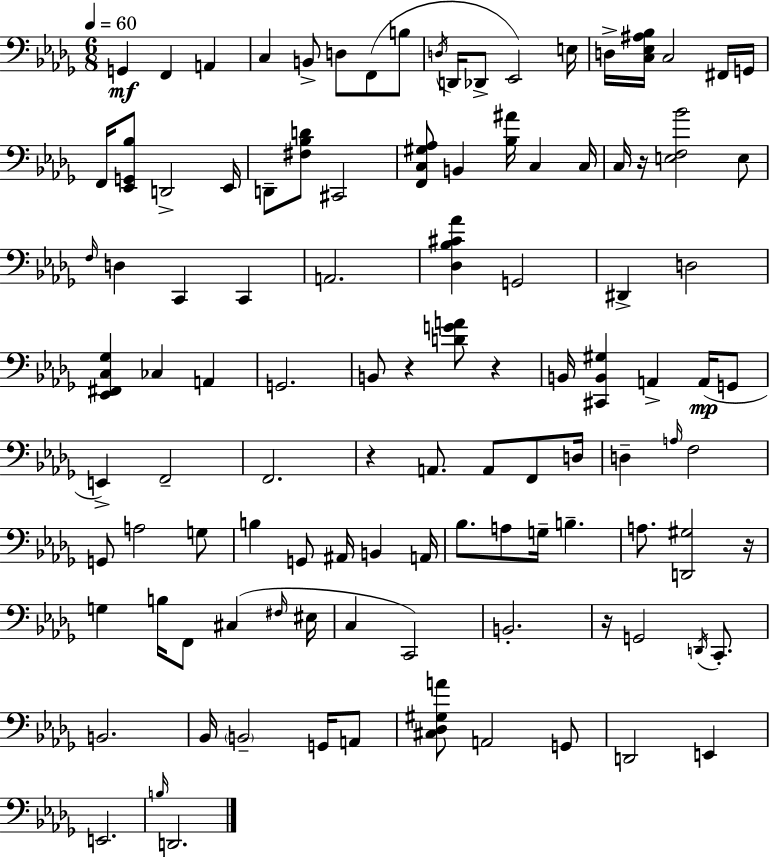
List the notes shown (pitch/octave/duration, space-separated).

G2/q F2/q A2/q C3/q B2/e D3/e F2/e B3/e {D3/s} D2/s Db2/e Eb2/h E3/s D3/s [C3,Eb3,A#3,Bb3]/s C3/h F#2/s G2/s F2/s [Eb2,G2,Bb3]/e D2/h Eb2/s D2/e [F#3,Bb3,D4]/e C#2/h [F2,C3,G#3,Ab3]/e B2/q [Bb3,A#4]/s C3/q C3/s C3/s R/s [E3,F3,Bb4]/h E3/e {F3/s} D3/q C2/q C2/q A2/h. [Db3,Bb3,C#4,Ab4]/q G2/h D#2/q D3/h [Eb2,F#2,C3,Gb3]/q Cb3/q A2/q G2/h. B2/e R/q [D4,G4,A4]/e R/q B2/s [C#2,B2,G#3]/q A2/q A2/s G2/e E2/q F2/h F2/h. R/q A2/e. A2/e F2/e D3/s D3/q {A3/s} F3/h G2/e A3/h G3/e B3/q G2/e A#2/s B2/q A2/s Bb3/e. A3/e G3/s B3/q. A3/e. [D2,G#3]/h R/s G3/q B3/s F2/e C#3/q {F#3/s} E#3/s C3/q C2/h B2/h. R/s G2/h {D2/s} C2/e. B2/h. Bb2/s B2/h G2/s A2/e [C#3,Db3,G#3,A4]/e A2/h G2/e D2/h E2/q E2/h. {B3/s} D2/h.